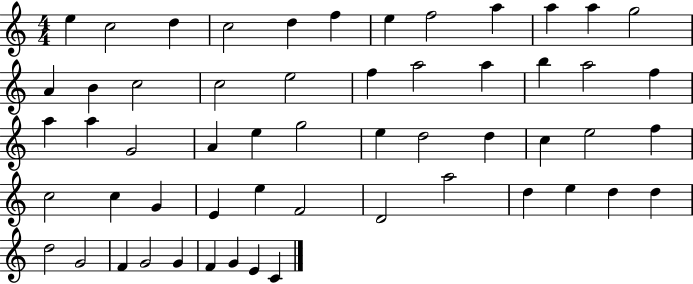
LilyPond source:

{
  \clef treble
  \numericTimeSignature
  \time 4/4
  \key c \major
  e''4 c''2 d''4 | c''2 d''4 f''4 | e''4 f''2 a''4 | a''4 a''4 g''2 | \break a'4 b'4 c''2 | c''2 e''2 | f''4 a''2 a''4 | b''4 a''2 f''4 | \break a''4 a''4 g'2 | a'4 e''4 g''2 | e''4 d''2 d''4 | c''4 e''2 f''4 | \break c''2 c''4 g'4 | e'4 e''4 f'2 | d'2 a''2 | d''4 e''4 d''4 d''4 | \break d''2 g'2 | f'4 g'2 g'4 | f'4 g'4 e'4 c'4 | \bar "|."
}